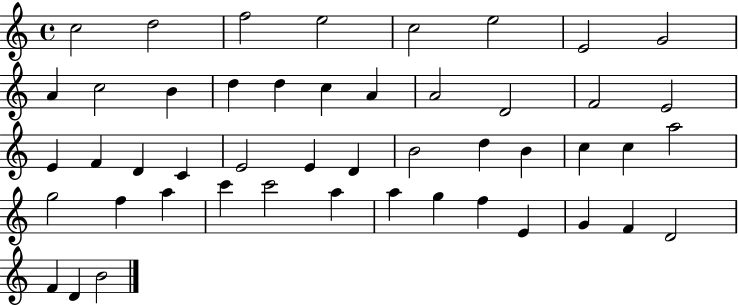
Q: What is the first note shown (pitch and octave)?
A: C5